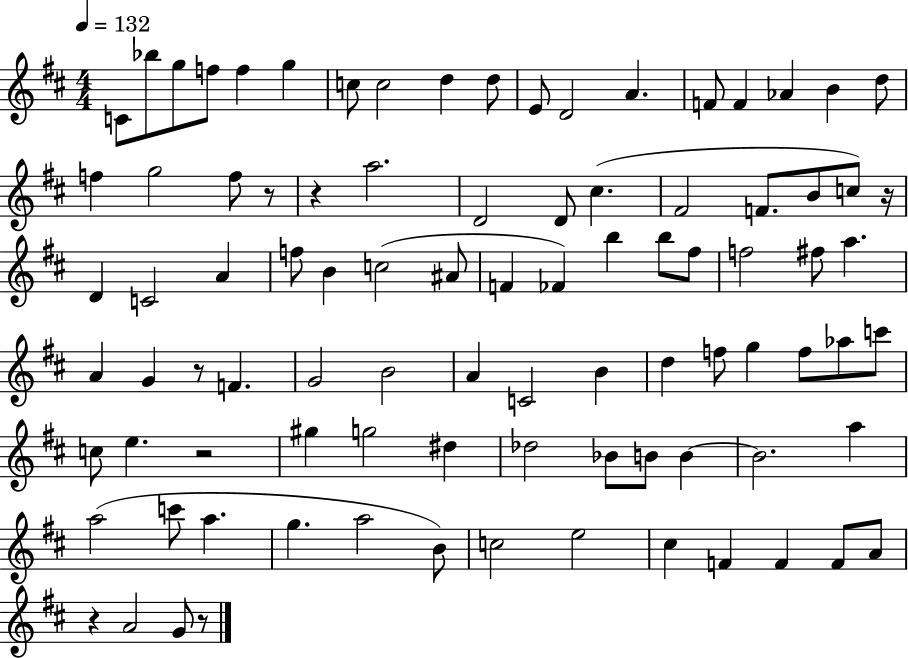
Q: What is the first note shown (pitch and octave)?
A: C4